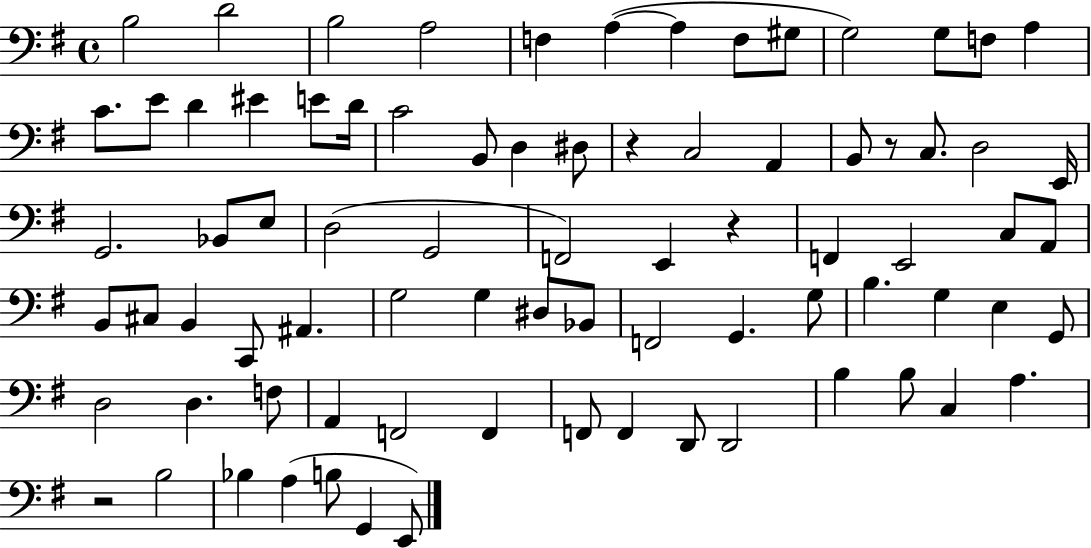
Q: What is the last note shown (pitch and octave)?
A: E2